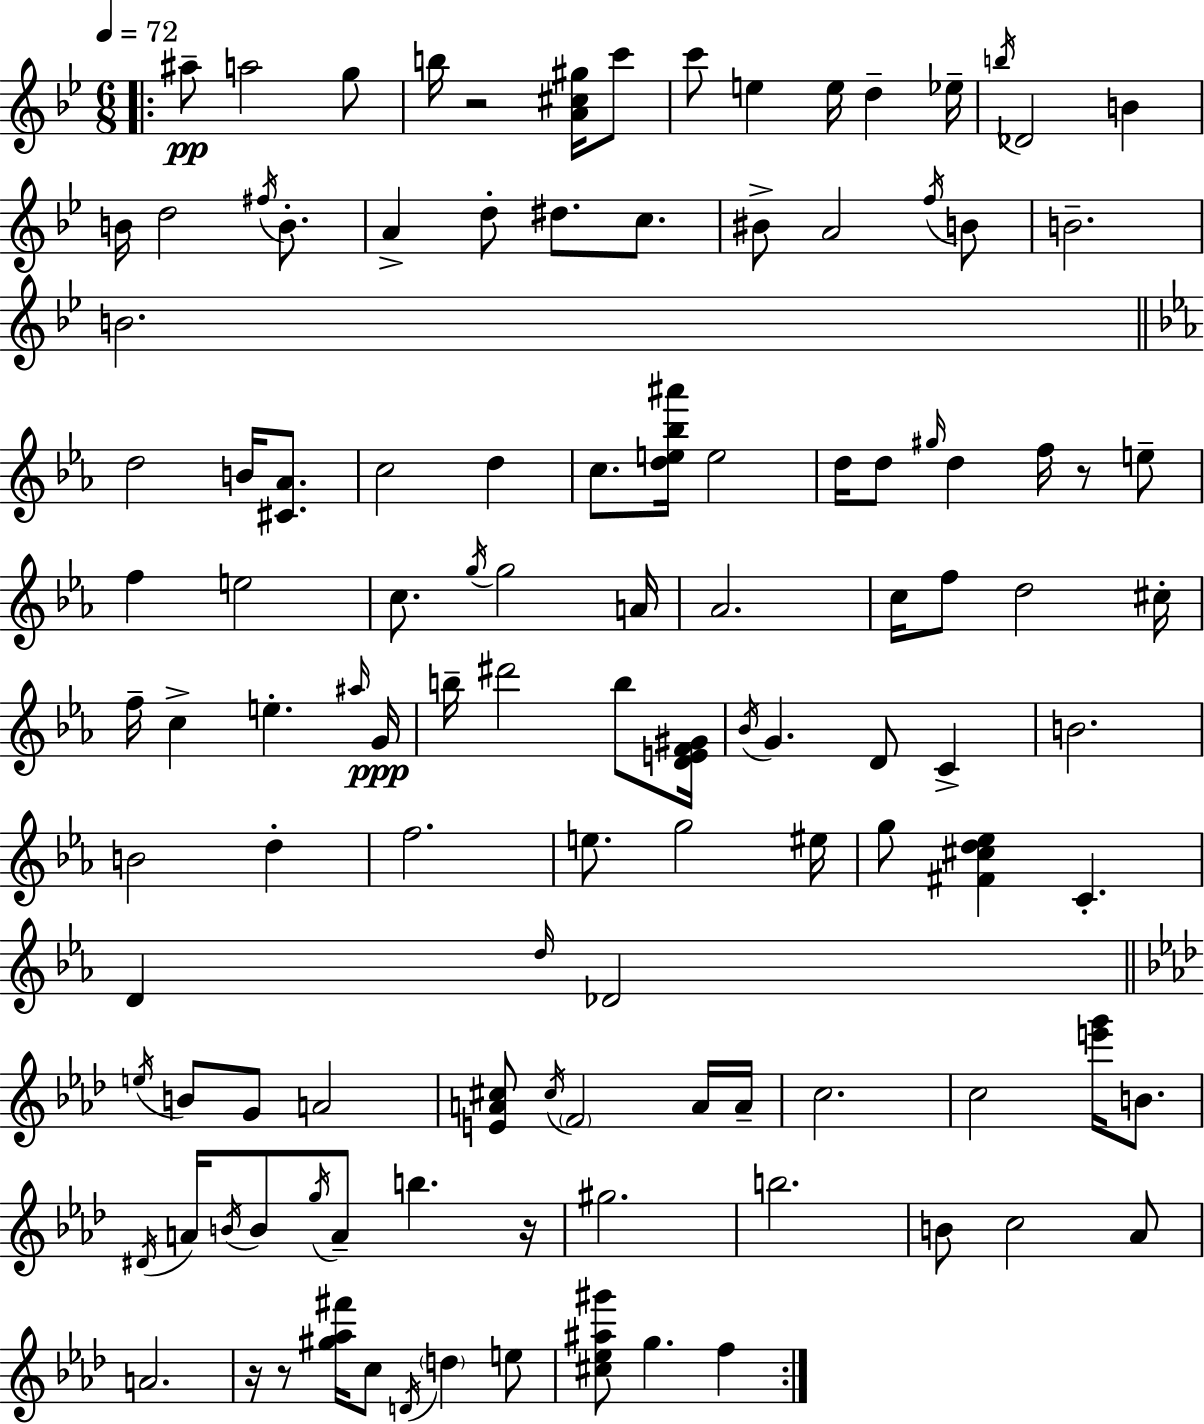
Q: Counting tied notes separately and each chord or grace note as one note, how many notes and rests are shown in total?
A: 118